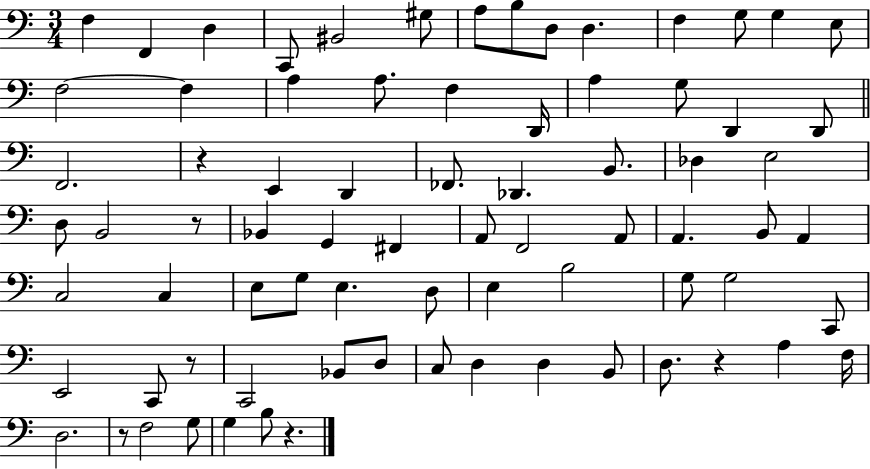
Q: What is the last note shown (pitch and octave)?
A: B3